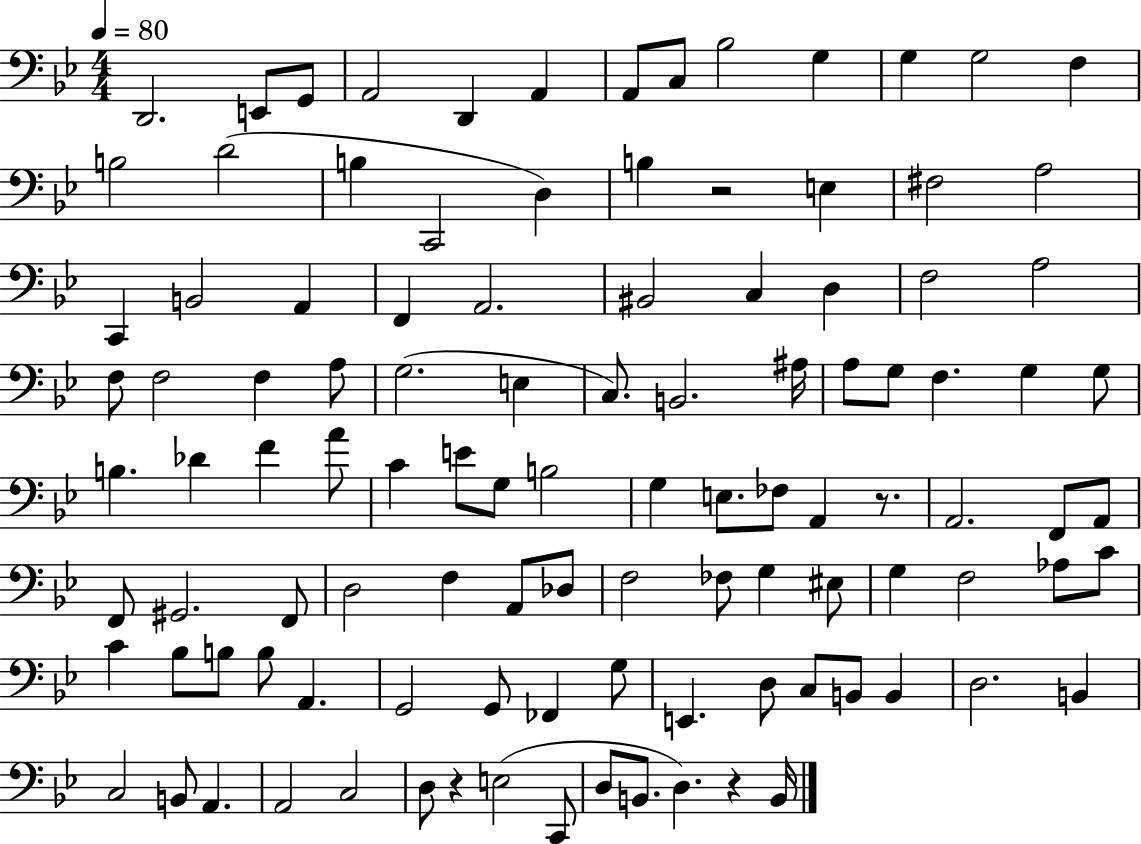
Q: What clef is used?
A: bass